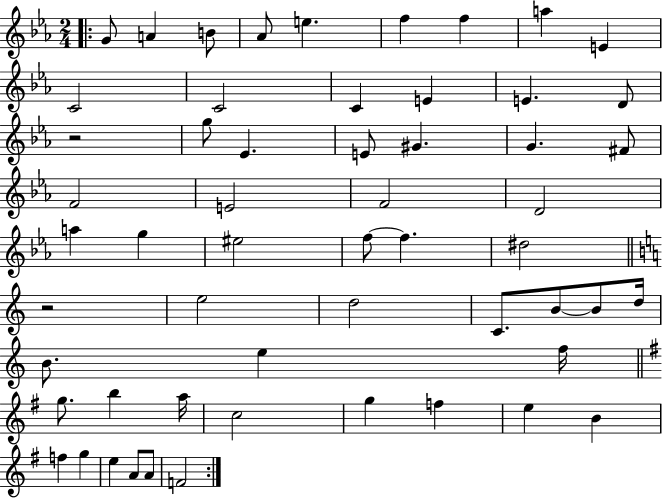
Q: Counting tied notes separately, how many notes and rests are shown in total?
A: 56